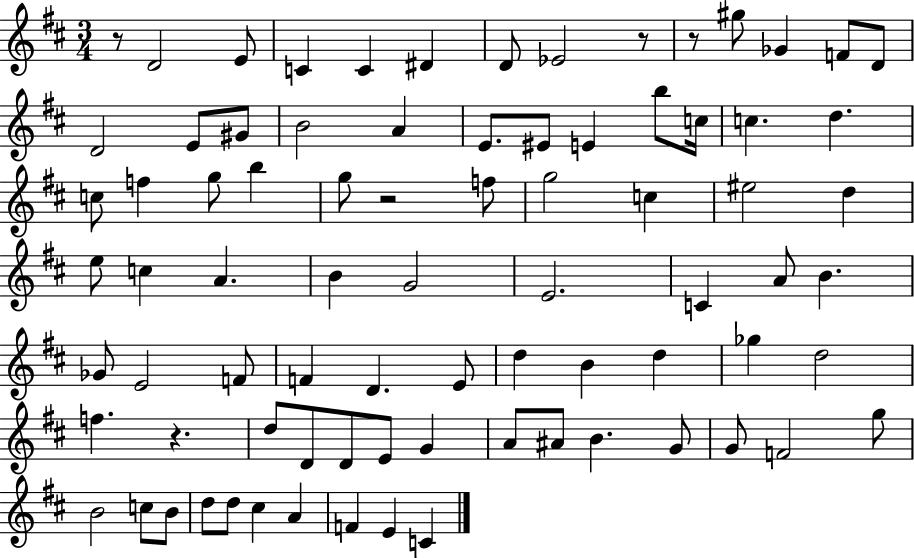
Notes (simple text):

R/e D4/h E4/e C4/q C4/q D#4/q D4/e Eb4/h R/e R/e G#5/e Gb4/q F4/e D4/e D4/h E4/e G#4/e B4/h A4/q E4/e. E#4/e E4/q B5/e C5/s C5/q. D5/q. C5/e F5/q G5/e B5/q G5/e R/h F5/e G5/h C5/q E#5/h D5/q E5/e C5/q A4/q. B4/q G4/h E4/h. C4/q A4/e B4/q. Gb4/e E4/h F4/e F4/q D4/q. E4/e D5/q B4/q D5/q Gb5/q D5/h F5/q. R/q. D5/e D4/e D4/e E4/e G4/q A4/e A#4/e B4/q. G4/e G4/e F4/h G5/e B4/h C5/e B4/e D5/e D5/e C#5/q A4/q F4/q E4/q C4/q